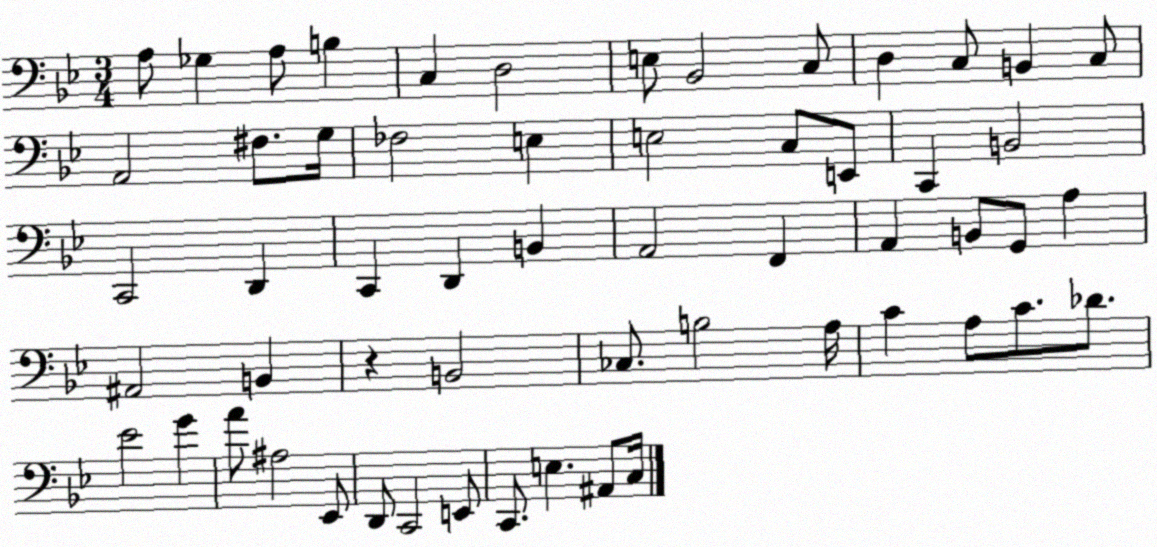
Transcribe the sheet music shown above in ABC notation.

X:1
T:
M:3/4
L:1/8
K:Bb clef=bass
A, _G,2 A, =B,2 | C,2 D,4 | =E, B,,4 C, | D,2 C, =B,,2 C, |
A,,4 ^F,3/2 G,/2 | _F,4 =E,2 | =E,4 C, =E,, | C,,2 =B,,4 |
C,,4 D,,2 | C,,2 D,,2 =B,,2 | A,,4 F,,2 | A,,2 =B,, G,, A,2 |
^A,,4 =B,,2 | z2 =B,,4 | _C,3/2 =B,4 A,/2 | C2 A, C3/2 _D3/2 |
E4 G2 | A ^A,4 E,, | D,, C,,4 =E,, | C,,3/2 =E,3 ^A,, C,/2 |]